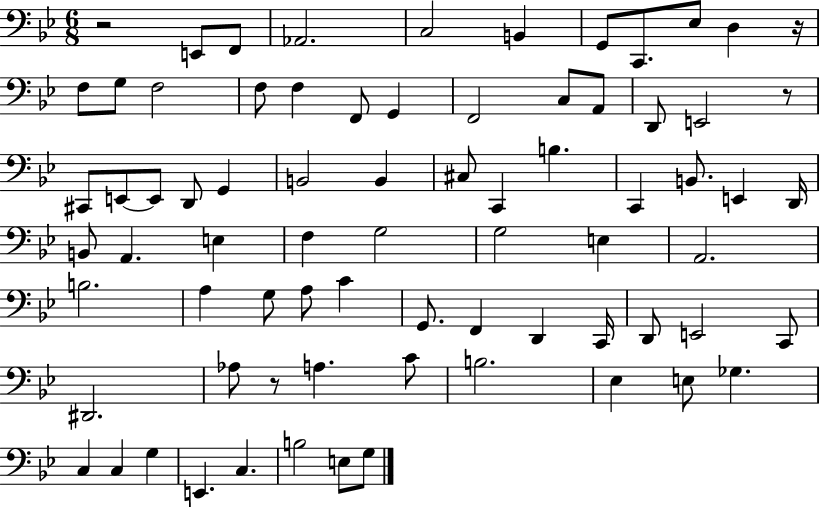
X:1
T:
M:6/8
L:1/8
K:Bb clef=bass
z4 =E,, F,, | _A,,6 | C,4 =B,,2 | G,, C,,3/2 E, D,2 z/2 |
F, G, F,4 | F, F,2 F,, G,,2 | F,,4 C, A,, | D,, =E,,4 z |
^C,, =E,,- =E,, D,, G,,2 | =B,,4 =B,,2 | ^C, =C,,2 =B,3 | C,,2 =B,,3/2 =E,,2 D,,/2 |
=B,, A,,3 =E,2 | F,2 G,4 | G,4 =E,2 | A,,6 |
=B,6 | A,2 G, A, C2 | G,,3/2 F,,2 D,,2 C,,/2 | D,, =E,,4 C,, |
^D,,6 | _A, z =A,3 C | =B,6 | E,2 =E, _G,3 |
C,2 C,2 G,2 | =E,,3 C,3 | =B,4 =E, G, |]